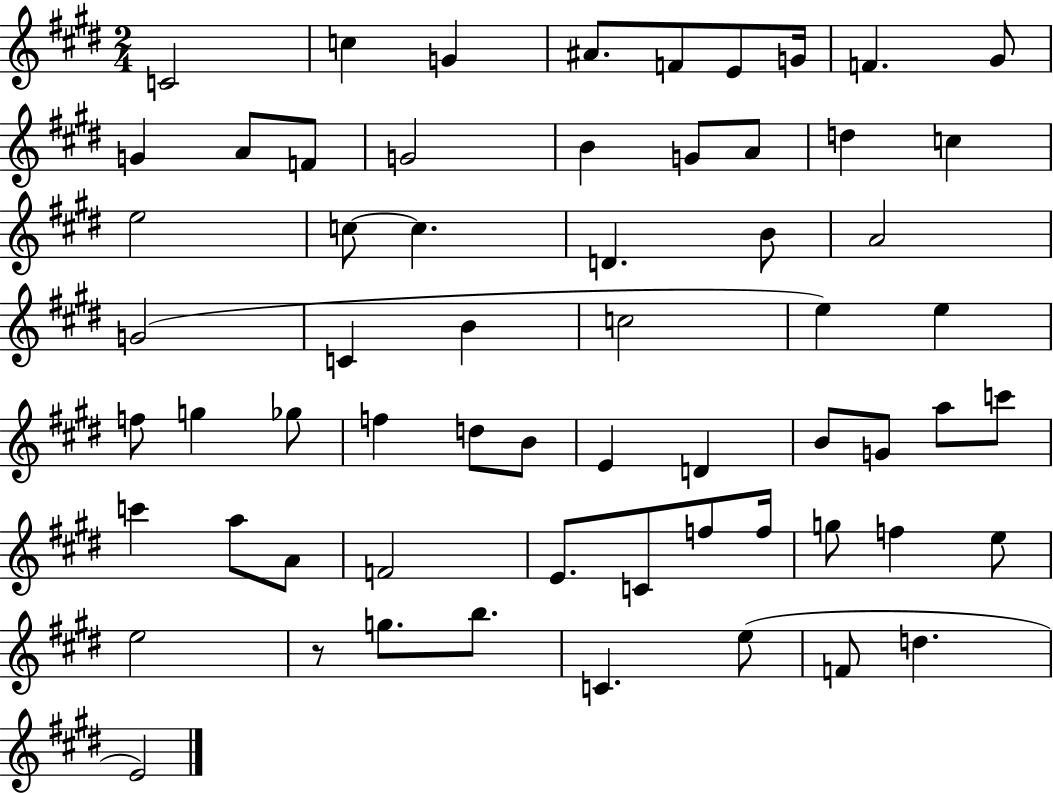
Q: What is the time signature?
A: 2/4